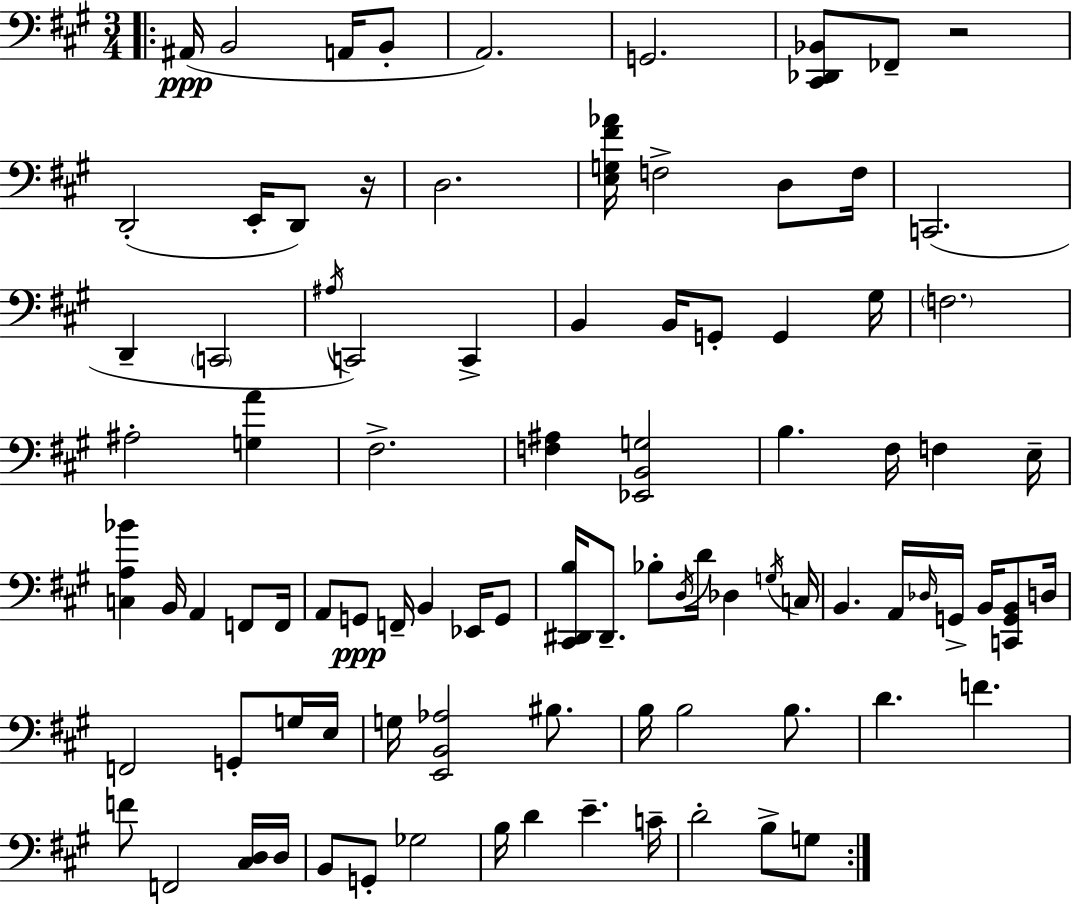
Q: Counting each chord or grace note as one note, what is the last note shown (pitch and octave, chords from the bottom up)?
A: G3